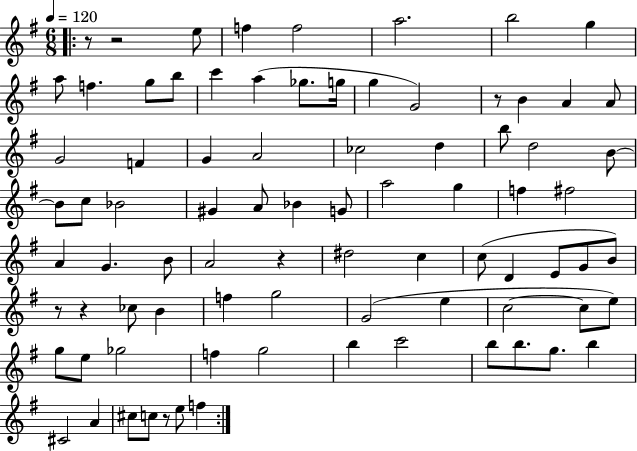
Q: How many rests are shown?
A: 7